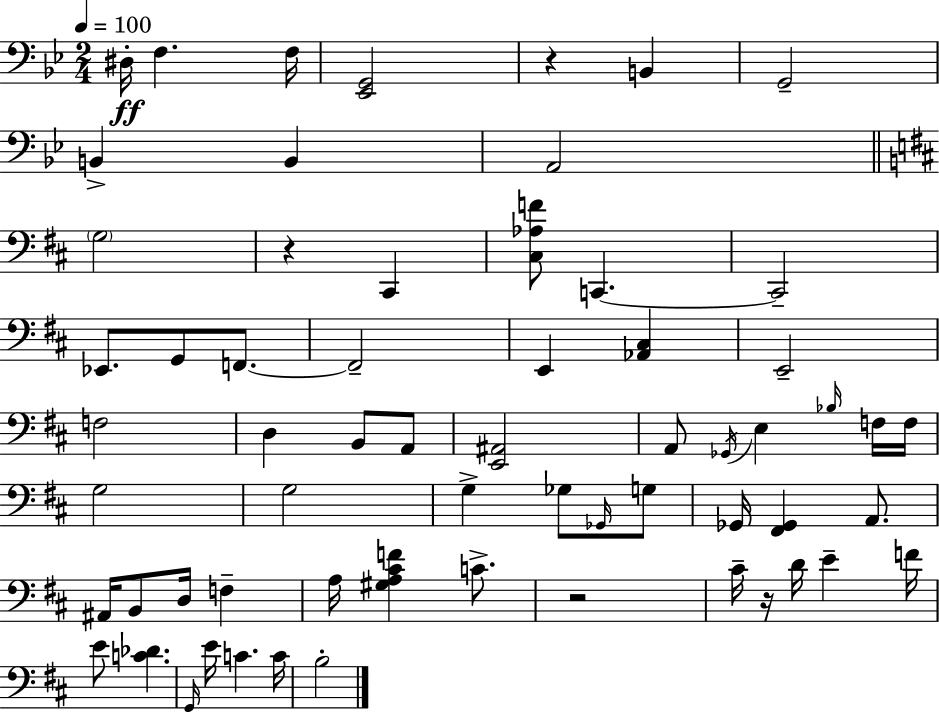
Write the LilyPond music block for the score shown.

{
  \clef bass
  \numericTimeSignature
  \time 2/4
  \key bes \major
  \tempo 4 = 100
  dis16-.\ff f4. f16 | <ees, g,>2 | r4 b,4 | g,2-- | \break b,4-> b,4 | a,2 | \bar "||" \break \key b \minor \parenthesize g2 | r4 cis,4 | <cis aes f'>8 c,4.~ | c,2-- | \break ees,8. g,8 f,8.~ | f,2-- | e,4 <aes, cis>4 | e,2-- | \break f2 | d4 b,8 a,8 | <e, ais,>2 | a,8 \acciaccatura { ges,16 } e4 \grace { bes16 } f16 f16 | \break g2 | g2 | g4-> ges8 \grace { ges,16 } g8 | ges,16 <fis, ges,>4 a,8. | \break ais,16 b,8 d16 f4-- | a16 <gis a cis' f'>4 c'8.-> | r2 | cis'16-- r16 d'16 e'4-- f'16 | \break e'8 <c' des'>4. | \grace { g,16 } e'16 c'4. c'16 | b2-. | \bar "|."
}